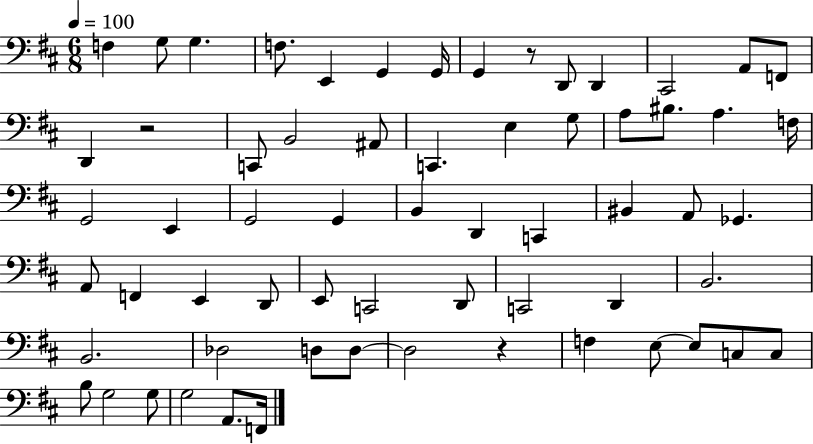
X:1
T:
M:6/8
L:1/8
Q:1/4=100
K:D clef=bass
=F,2 G, G,3 | =F,3/2 E,,2 G,,2 G,,/2 | G,,2 z D,, D,,2 | C,,4 A,, =F,, |
D,,2 z4 | =C,, B,,4 ^A,, | =C,,3 E,2 G, | A, ^B,3/2 A,3 =F,/2 |
G,,4 E,,2 | G,,4 G,,2 | B,,2 D,,2 =C,,2 | ^B,,2 A,, _G,,3 |
A,, =F,,2 E,,2 D,, | E,, =C,,4 D,, | =C,,4 D,,2 | B,,6 |
B,,6 | _D,4 =D, =D,- | D,4 z2 | =F,2 E,- E, =C, =C, |
B, G,4 G, | G,4 A,,3/2 =F,,/2 |]